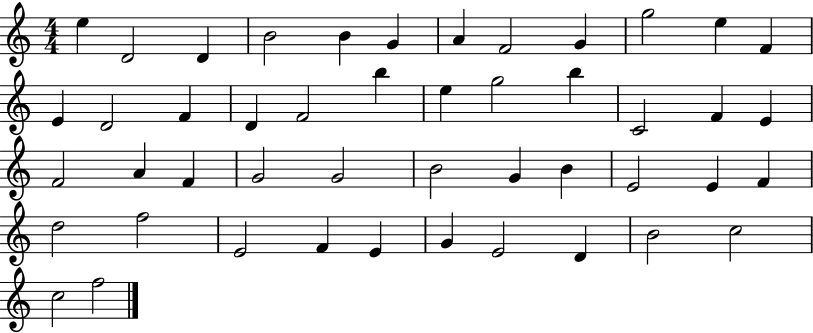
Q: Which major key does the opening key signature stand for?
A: C major